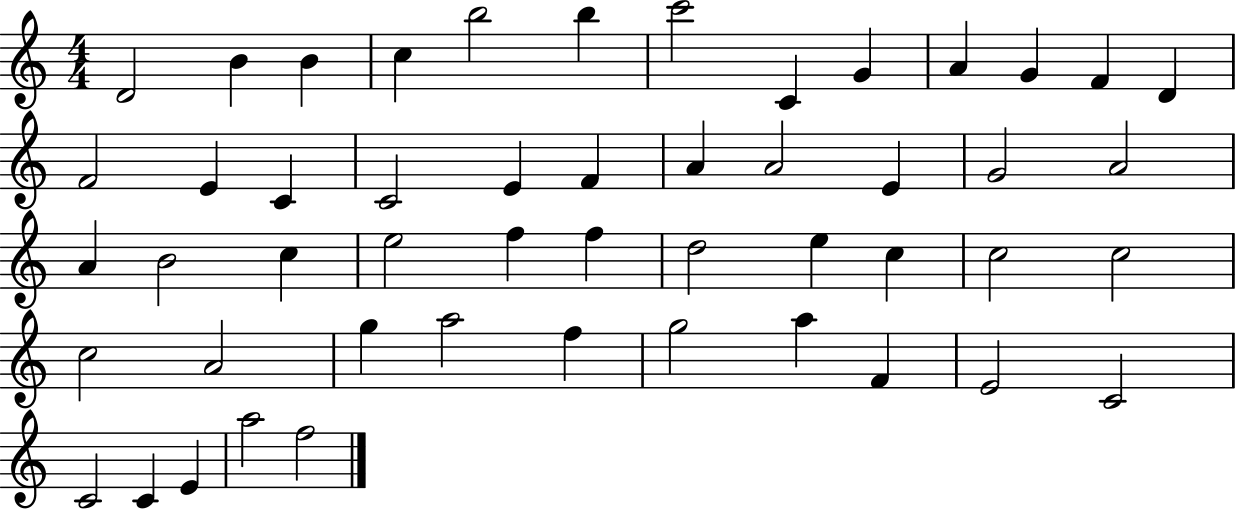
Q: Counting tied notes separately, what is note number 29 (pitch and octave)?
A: F5